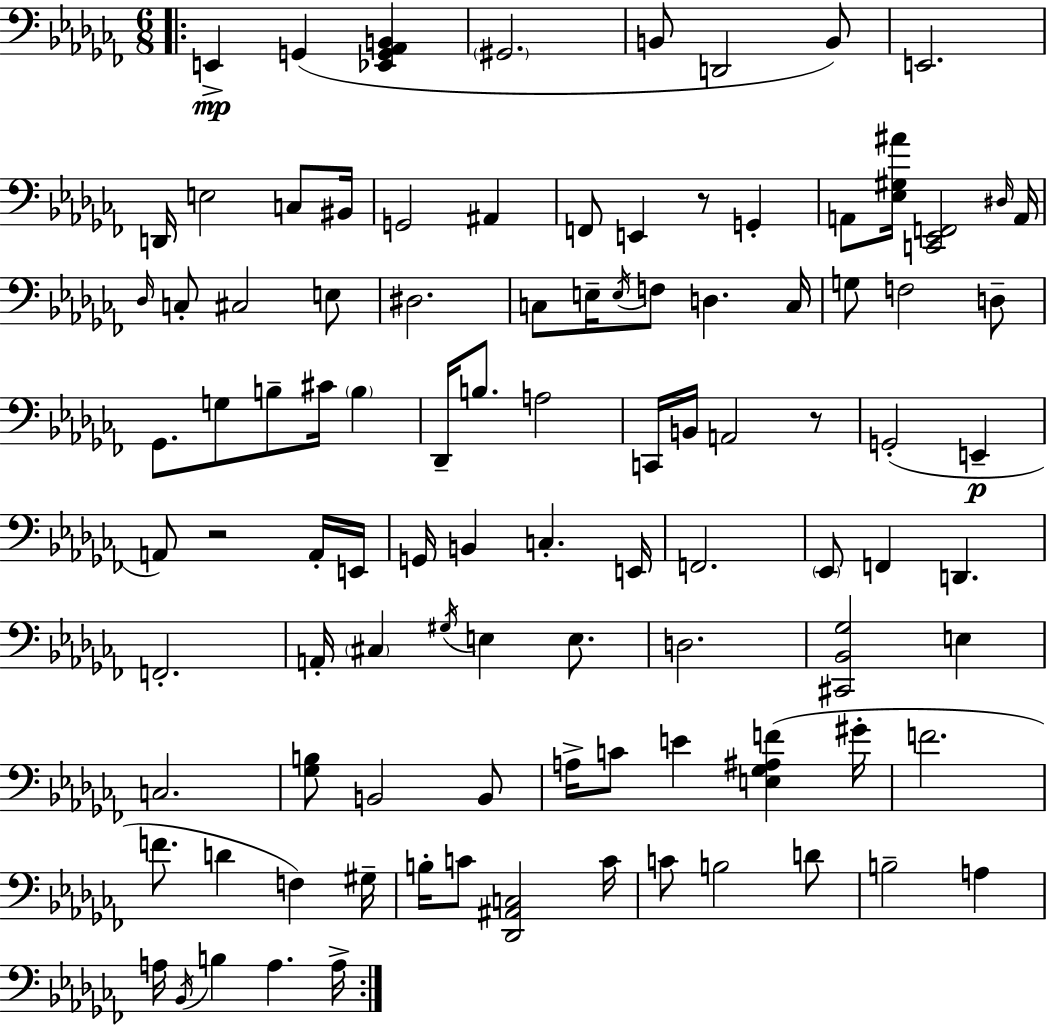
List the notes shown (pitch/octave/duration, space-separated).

E2/q G2/q [Eb2,G2,Ab2,B2]/q G#2/h. B2/e D2/h B2/e E2/h. D2/s E3/h C3/e B#2/s G2/h A#2/q F2/e E2/q R/e G2/q A2/e [Eb3,G#3,A#4]/s [C2,Eb2,F2]/h {D#3/s} A2/s {Db3/s} C3/e C#3/h E3/e D#3/h. C3/e E3/s {E3/s} F3/e D3/q. C3/s G3/e F3/h D3/e Gb2/e. G3/e B3/e C#4/s B3/q Db2/s B3/e. A3/h C2/s B2/s A2/h R/e G2/h E2/q A2/e R/h A2/s E2/s G2/s B2/q C3/q. E2/s F2/h. Eb2/e F2/q D2/q. F2/h. A2/s C#3/q {G#3/s} E3/q E3/e. D3/h. [C#2,Bb2,Gb3]/h E3/q C3/h. [Gb3,B3]/e B2/h B2/e A3/s C4/e E4/q [E3,Gb3,A#3,F4]/q G#4/s F4/h. F4/e. D4/q F3/q G#3/s B3/s C4/e [Db2,A#2,C3]/h C4/s C4/e B3/h D4/e B3/h A3/q A3/s {Bb2/s} B3/q A3/q. A3/s